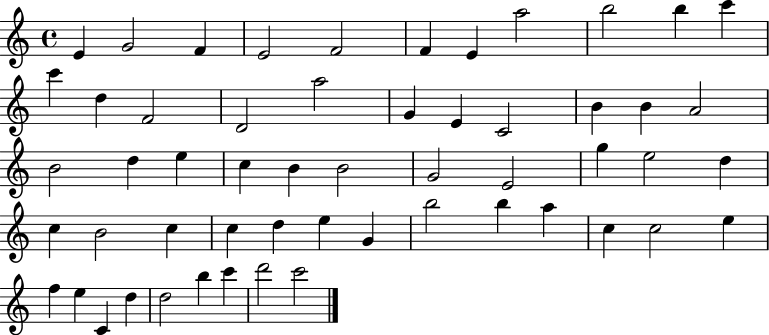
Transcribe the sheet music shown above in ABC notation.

X:1
T:
M:C
L:1/8
K:C
E2 G4 F2 | E4 F4 | F2 E2 a4 | b4 b2 c'2 |
c'2 d2 F4 | D4 a4 | G2 E2 C4 | B2 B2 A4 |
B4 d2 e2 | c2 B2 B4 | G4 E4 | g2 e4 d2 |
c2 B4 c2 | c2 d2 e2 G2 | b4 b2 a2 | c2 c4 e2 |
f2 e2 C2 d2 | d4 b2 c'2 | d'4 c'4 |]